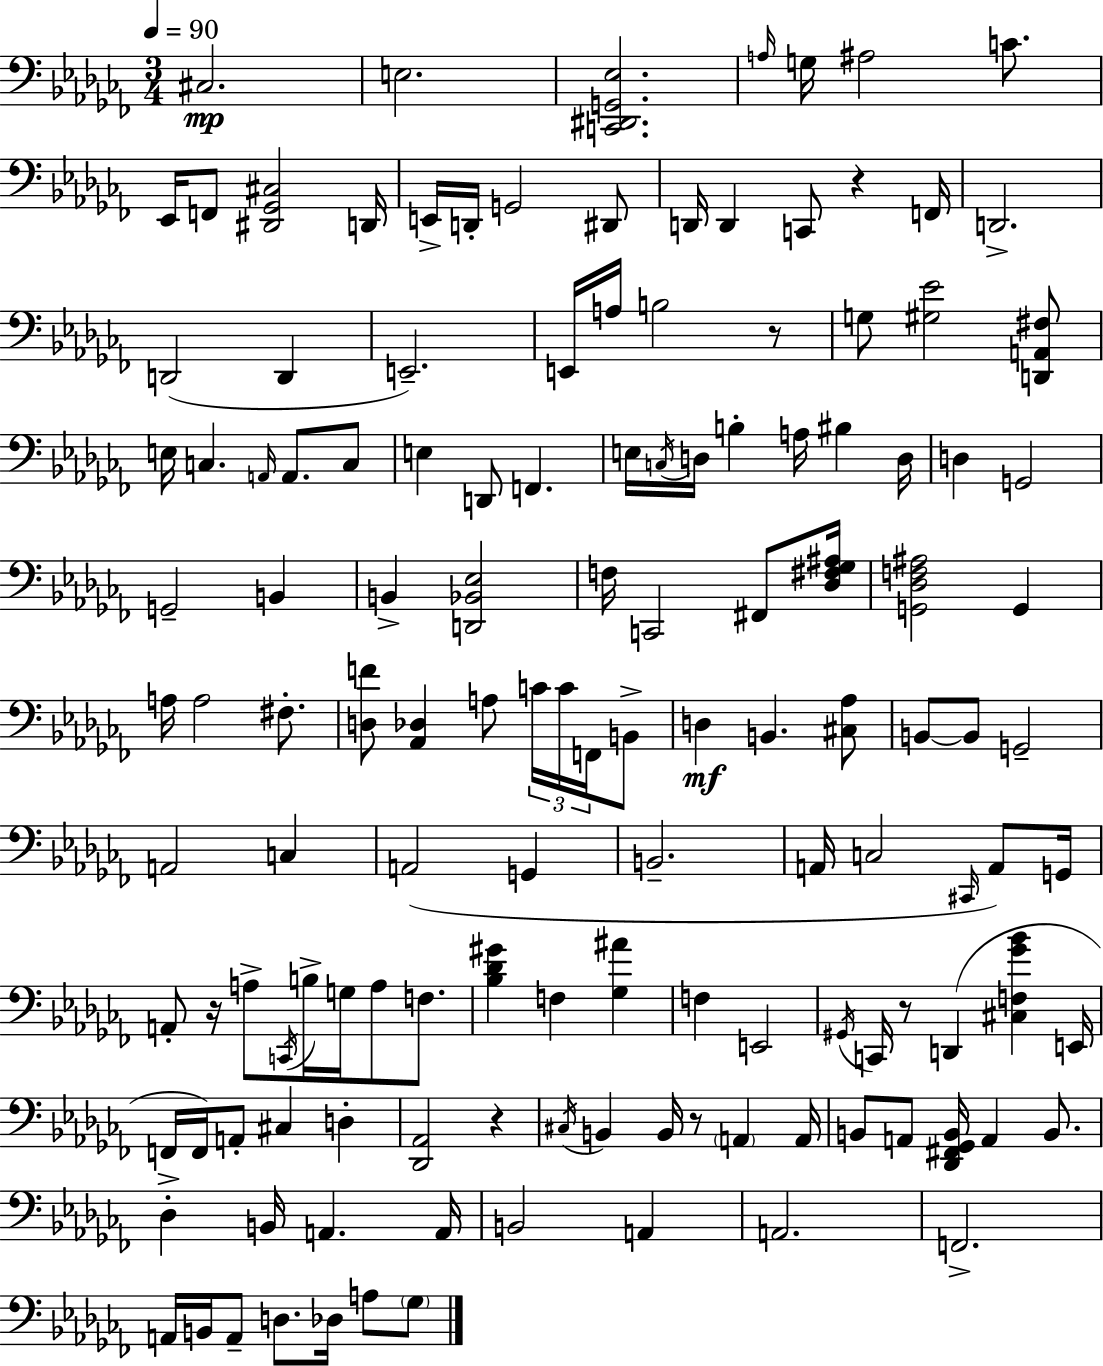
{
  \clef bass
  \numericTimeSignature
  \time 3/4
  \key aes \minor
  \tempo 4 = 90
  cis2.\mp | e2. | <c, dis, g, ees>2. | \grace { a16 } g16 ais2 c'8. | \break ees,16 f,8 <dis, ges, cis>2 d,16 | e,16-> d,16-. g,2 dis,8 | d,16 d,4 c,8 r4 f,16 | d,2.-> | \break d,2( d,4 | e,2.--) | e,16 a16 b2 r8 | g8 <gis ees'>2 <d, a, fis>8 | \break e16 c4. \grace { a,16 } a,8. c8 | e4 d,8 f,4. | e16 \acciaccatura { c16 } d16 b4-. a16 bis4 d16 | d4 g,2 | \break g,2-- b,4 | b,4-> <d, bes, ees>2 | f16 c,2 fis,8 <des fis ges ais>16 | <g, des f ais>2 g,4 | \break a16 a2 fis8.-. | <d f'>8 <aes, des>4 a8 \tuplet 3/2 { c'16 c'16 f,16 } b,8-> | d4\mf b,4. <cis aes>8 | b,8~ b,8 g,2-- | \break a,2 c4 | a,2( g,4 | b,2.-- | a,16 c2 \grace { cis,16 }) a,8 g,16 | \break a,8-. r16 a8-> \acciaccatura { c,16 } b16-> g16 a8 f8. | <bes des' gis'>4 f4 <ges ais'>4 | f4 e,2 | \acciaccatura { gis,16 } c,16 r8 d,4( <cis f ges' bes'>4 e,16 | \break f,16-> f,16) a,8-. cis4 d4-. | <des, aes,>2 r4 | \acciaccatura { cis16 } b,4 b,16 r8 \parenthesize a,4 a,16 | b,8 a,8 <des, fis, ges, b,>16 a,4 b,8. | \break des4-. b,16 a,4. a,16 | b,2 a,4 | a,2. | f,2.-> | \break a,16 b,16 a,8-- d8. des16 a8 \parenthesize ges8 | \bar "|."
}